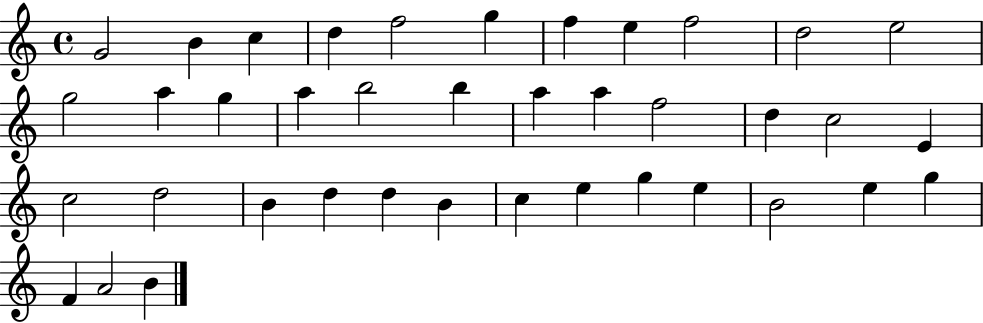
G4/h B4/q C5/q D5/q F5/h G5/q F5/q E5/q F5/h D5/h E5/h G5/h A5/q G5/q A5/q B5/h B5/q A5/q A5/q F5/h D5/q C5/h E4/q C5/h D5/h B4/q D5/q D5/q B4/q C5/q E5/q G5/q E5/q B4/h E5/q G5/q F4/q A4/h B4/q